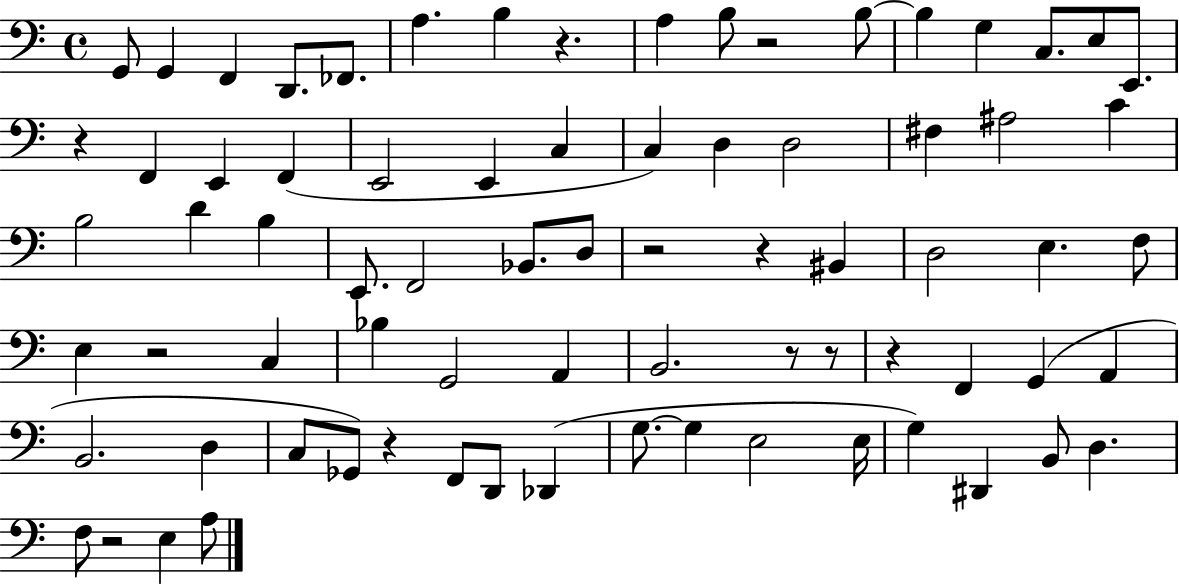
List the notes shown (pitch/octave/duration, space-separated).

G2/e G2/q F2/q D2/e. Fb2/e. A3/q. B3/q R/q. A3/q B3/e R/h B3/e B3/q G3/q C3/e. E3/e E2/e. R/q F2/q E2/q F2/q E2/h E2/q C3/q C3/q D3/q D3/h F#3/q A#3/h C4/q B3/h D4/q B3/q E2/e. F2/h Bb2/e. D3/e R/h R/q B#2/q D3/h E3/q. F3/e E3/q R/h C3/q Bb3/q G2/h A2/q B2/h. R/e R/e R/q F2/q G2/q A2/q B2/h. D3/q C3/e Gb2/e R/q F2/e D2/e Db2/q G3/e. G3/q E3/h E3/s G3/q D#2/q B2/e D3/q. F3/e R/h E3/q A3/e